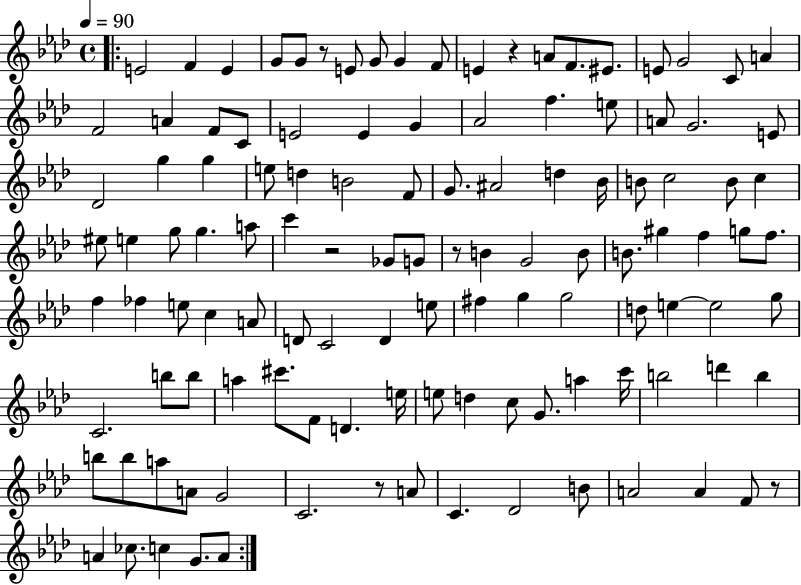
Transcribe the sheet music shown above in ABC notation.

X:1
T:
M:C
L:1/8
Q:1/4=90
K:Ab
|: =E4 F2 =E2 | G G z =E G G2 F | =E2 z2 =A F3/2 ^E3/2 | =E G4 C =A2 |
F4 =A2 F C | =E4 =E2 G2 | A4 f3 =e | =A G6 =E |
D4 g2 g2 | =e =d2 =B4 F | G3/2 ^A4 =d2 B/2 | =B c4 =B c2 |
^e =e2 g g3 =a | c'2 z4 _G =G | z =B2 G4 =B | =B3/2 ^g2 f2 =g f3/2 |
f2 _f2 =e c2 =A | =D C4 =D2 =e | ^f2 g2 g4 | =d =e2- =e4 g |
C6 =b =b | =a2 ^c'3/2 F =D3 =e/2 | =e =d2 c G3/2 =a2 c'/2 | =b4 =d'2 =b2 |
=b =b =a =A G4 | C6 z =A | C3 D4 =B | =A4 =A2 F z |
=A2 _c3/2 =c2 G3/2 =A :|